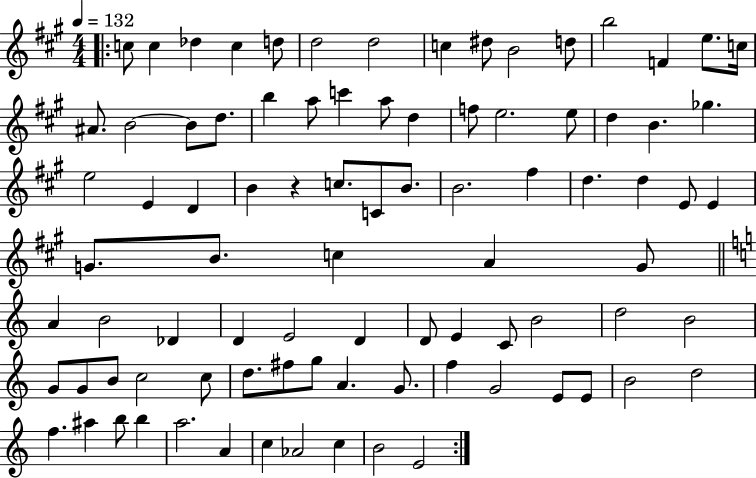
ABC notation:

X:1
T:
M:4/4
L:1/8
Q:1/4=132
K:A
|: =c =c2 _d2 =c2 =d | d4 d4 | =c2 ^d B4 =d | b4 =F2 e3/2 =c/2 |
^A3/2 B4- B d3/2 | b2 a =c'2 a d2 | =f e6 e | d2 B3 _g3 |
e4 E2 D2 | B2 z2 =c3/2 =C B3/2 | B6 f2 | d3 d2 E E2 |
=G3/2 B3/2 =c2 A2 =G ||
K:C
A2 B4 _D2 | D2 E4 D2 | D E2 C B4 | d4 B4 |
G G B c4 c | d3/2 ^f g A3 G3/2 | f2 G4 E E | B4 d4 |
f3 ^a2 b b2 | a6 A2 | c2 _A4 c2 | B4 E4 :|